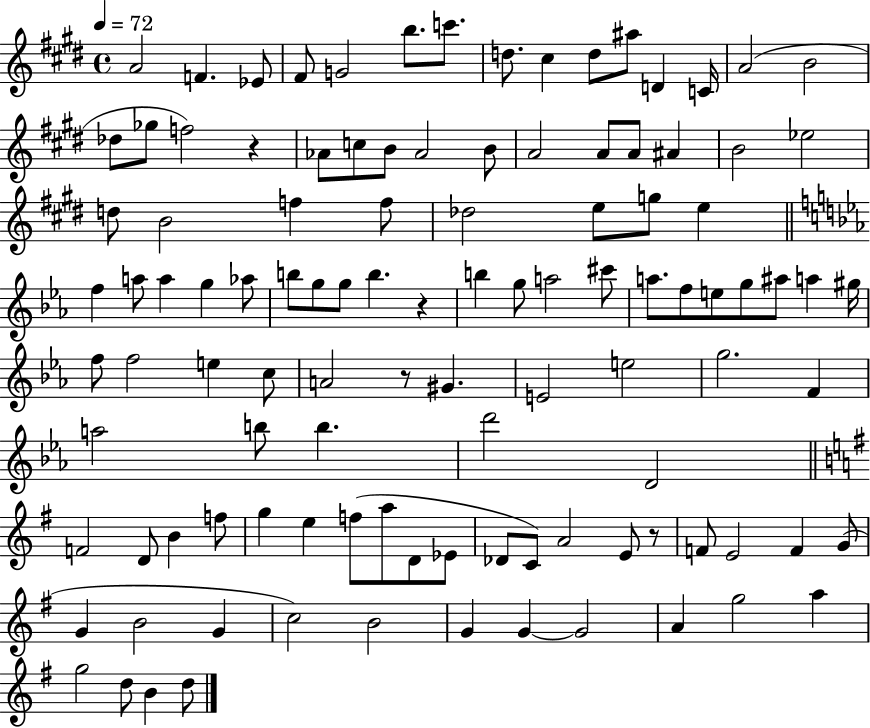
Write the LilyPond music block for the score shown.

{
  \clef treble
  \time 4/4
  \defaultTimeSignature
  \key e \major
  \tempo 4 = 72
  a'2 f'4. ees'8 | fis'8 g'2 b''8. c'''8. | d''8. cis''4 d''8 ais''8 d'4 c'16 | a'2( b'2 | \break des''8 ges''8 f''2) r4 | aes'8 c''8 b'8 aes'2 b'8 | a'2 a'8 a'8 ais'4 | b'2 ees''2 | \break d''8 b'2 f''4 f''8 | des''2 e''8 g''8 e''4 | \bar "||" \break \key c \minor f''4 a''8 a''4 g''4 aes''8 | b''8 g''8 g''8 b''4. r4 | b''4 g''8 a''2 cis'''8 | a''8. f''8 e''8 g''8 ais''8 a''4 gis''16 | \break f''8 f''2 e''4 c''8 | a'2 r8 gis'4. | e'2 e''2 | g''2. f'4 | \break a''2 b''8 b''4. | d'''2 d'2 | \bar "||" \break \key g \major f'2 d'8 b'4 f''8 | g''4 e''4 f''8( a''8 d'8 ees'8 | des'8 c'8) a'2 e'8 r8 | f'8 e'2 f'4 g'8( | \break g'4 b'2 g'4 | c''2) b'2 | g'4 g'4~ g'2 | a'4 g''2 a''4 | \break g''2 d''8 b'4 d''8 | \bar "|."
}